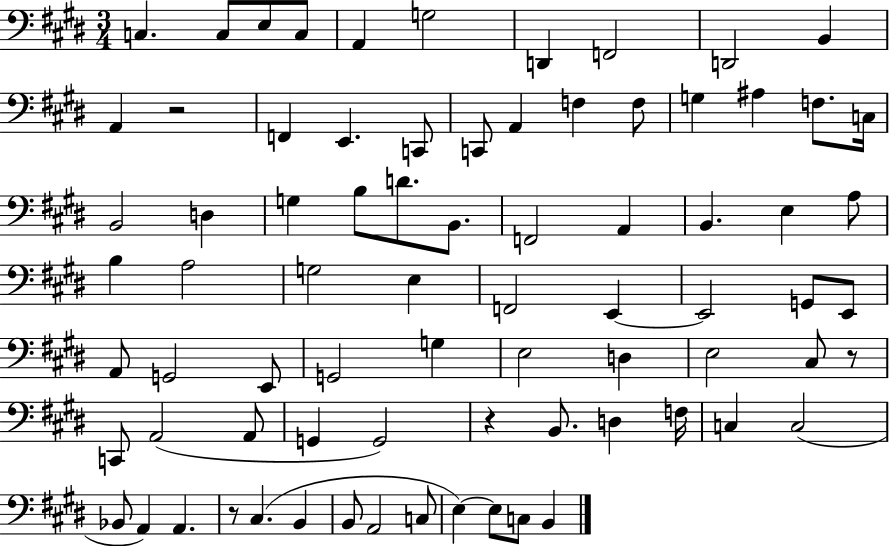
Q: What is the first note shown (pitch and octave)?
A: C3